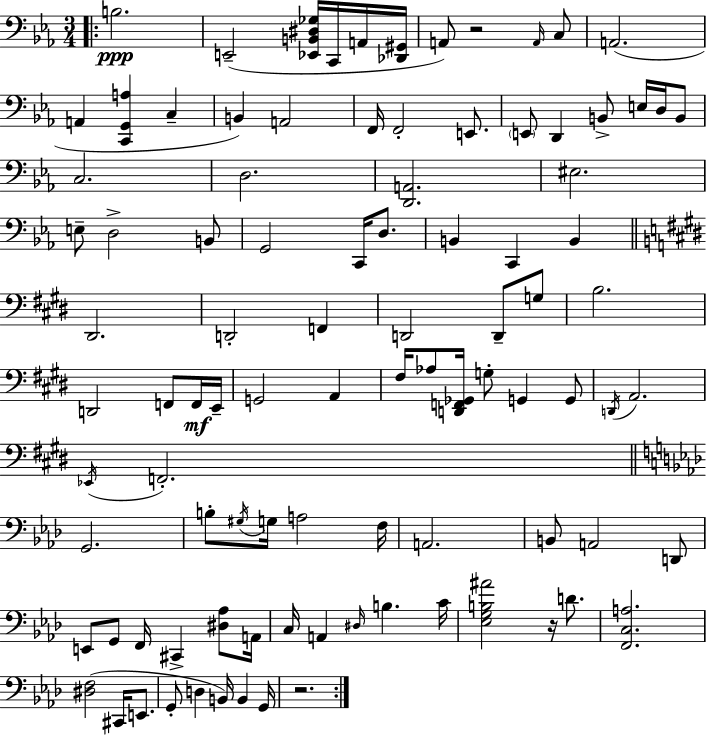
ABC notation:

X:1
T:
M:3/4
L:1/8
K:Eb clef=bass
|: !ppp!=B,6 | (!tenuto!=E,,4 [_E,,=B,,^D,_G,]/2 C,,/2 =A,,/2 [_D,,^G,,]/2 | =A,,) z4 {=A,,/2} C, | (=A,,6 |
=A,,2 [C,,G,,=A,]2 !tenuto!C,2 | =B,,2) =A,,4 | F,,/2 .F,,4 =E,,3/2 | =E,, D,,2 !accent!=B,, =E,/2 D,/2 =B,, |
C,6 | D,6 | [D,,=A,,]6 | ^E,6 |
!tenuto!=E, !accent!D,4 =B,, | G,,4 C,,/2 D,3/2 | =B,,2 C,,2 =B,,2 ||
K:E clef=bass
D,,6 | .=D,,4 =F,,2 | =D,,4 !tenuto!=D,, =G, | B,6 |
=D,,4 =F,, !mf!=F,,/2 !tenuto!E,,/2 | =G,,4 A,,2 | F,/2 _A, [=D,,=F,,_G,,]/2 .=G, =G,,2 =G,, | {/=D,,/2} A,,6 |
{/_E,,/2} .=F,,6 ||
K:Ab clef=bass
G,,6 | .=B, {/^G,/2} =G,/2 =A,4 F,/2 | =A,,6 | =B,, =A,,4 =D,, |
=E,, G,, F,,/2 !accent!^C,,2 [^D,A,] =A,,/2 | C,/2 =A,,2 {^D,/2} =B,3 C/2 | [E,G,=B,^A]4 z/2 =D3/2 | [F,,C,=A,]6 |
([^D,F,]4 ^C,,/2 =E,,3/2 | .G,, =D,2 =B,,/2) =B,,2 G,,/2 | z6 :|